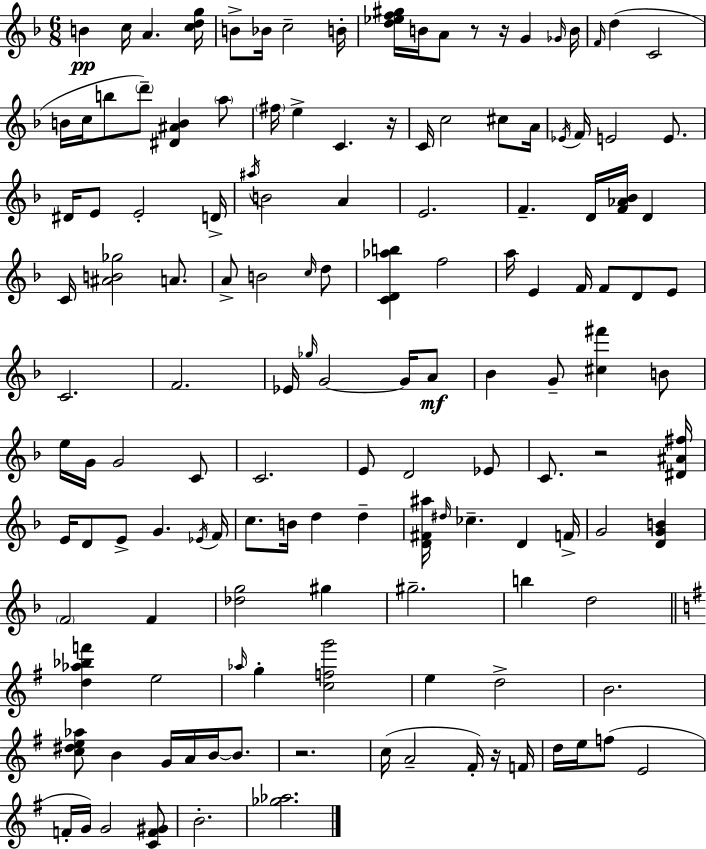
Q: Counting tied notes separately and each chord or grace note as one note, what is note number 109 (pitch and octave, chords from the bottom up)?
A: Ab5